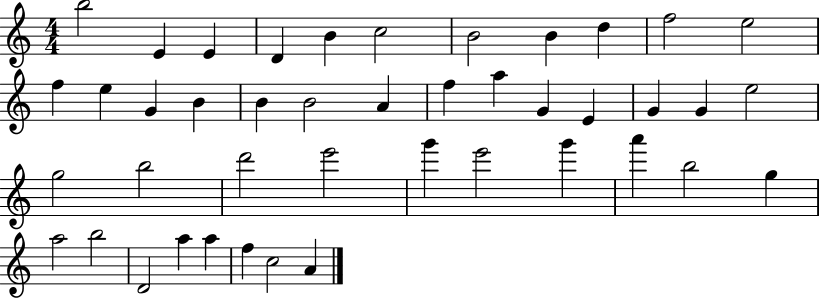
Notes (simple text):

B5/h E4/q E4/q D4/q B4/q C5/h B4/h B4/q D5/q F5/h E5/h F5/q E5/q G4/q B4/q B4/q B4/h A4/q F5/q A5/q G4/q E4/q G4/q G4/q E5/h G5/h B5/h D6/h E6/h G6/q E6/h G6/q A6/q B5/h G5/q A5/h B5/h D4/h A5/q A5/q F5/q C5/h A4/q